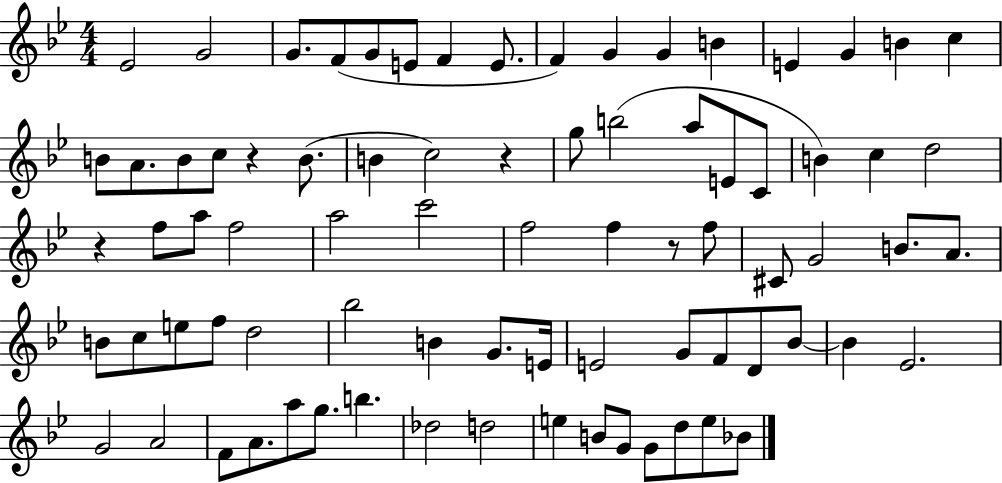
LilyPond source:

{
  \clef treble
  \numericTimeSignature
  \time 4/4
  \key bes \major
  ees'2 g'2 | g'8. f'8( g'8 e'8 f'4 e'8. | f'4) g'4 g'4 b'4 | e'4 g'4 b'4 c''4 | \break b'8 a'8. b'8 c''8 r4 b'8.( | b'4 c''2) r4 | g''8 b''2( a''8 e'8 c'8 | b'4) c''4 d''2 | \break r4 f''8 a''8 f''2 | a''2 c'''2 | f''2 f''4 r8 f''8 | cis'8 g'2 b'8. a'8. | \break b'8 c''8 e''8 f''8 d''2 | bes''2 b'4 g'8. e'16 | e'2 g'8 f'8 d'8 bes'8~ | bes'4 ees'2. | \break g'2 a'2 | f'8 a'8. a''8 g''8. b''4. | des''2 d''2 | e''4 b'8 g'8 g'8 d''8 e''8 bes'8 | \break \bar "|."
}